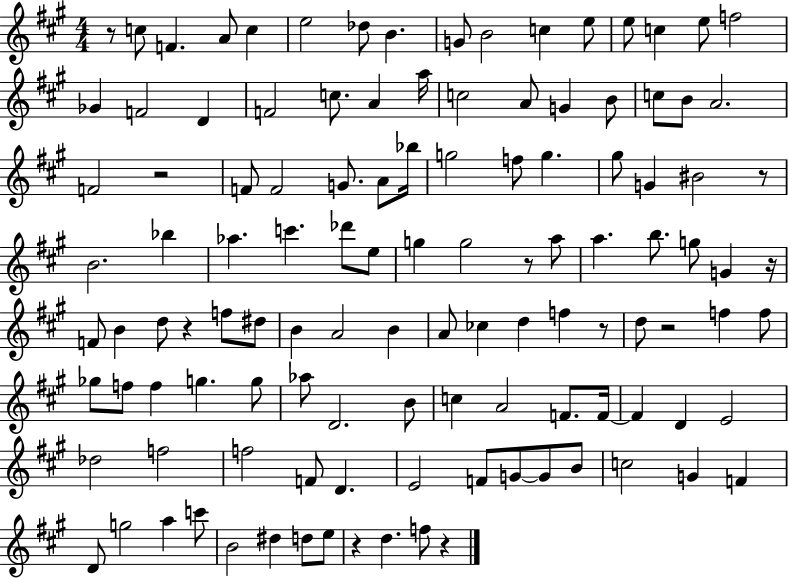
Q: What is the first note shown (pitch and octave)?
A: C5